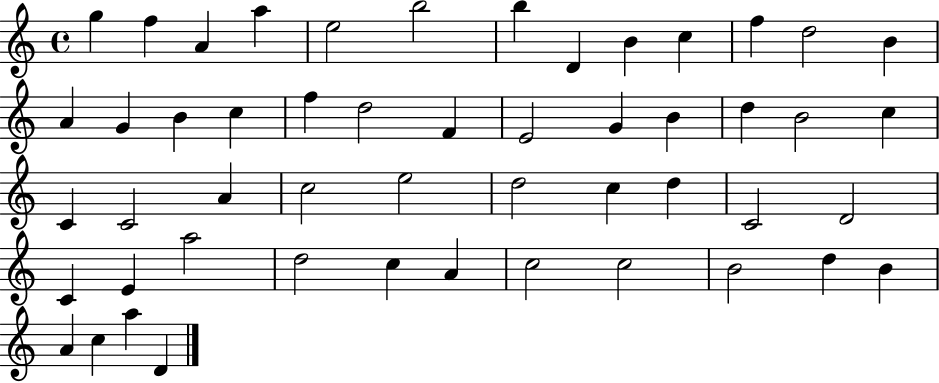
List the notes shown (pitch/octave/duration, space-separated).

G5/q F5/q A4/q A5/q E5/h B5/h B5/q D4/q B4/q C5/q F5/q D5/h B4/q A4/q G4/q B4/q C5/q F5/q D5/h F4/q E4/h G4/q B4/q D5/q B4/h C5/q C4/q C4/h A4/q C5/h E5/h D5/h C5/q D5/q C4/h D4/h C4/q E4/q A5/h D5/h C5/q A4/q C5/h C5/h B4/h D5/q B4/q A4/q C5/q A5/q D4/q